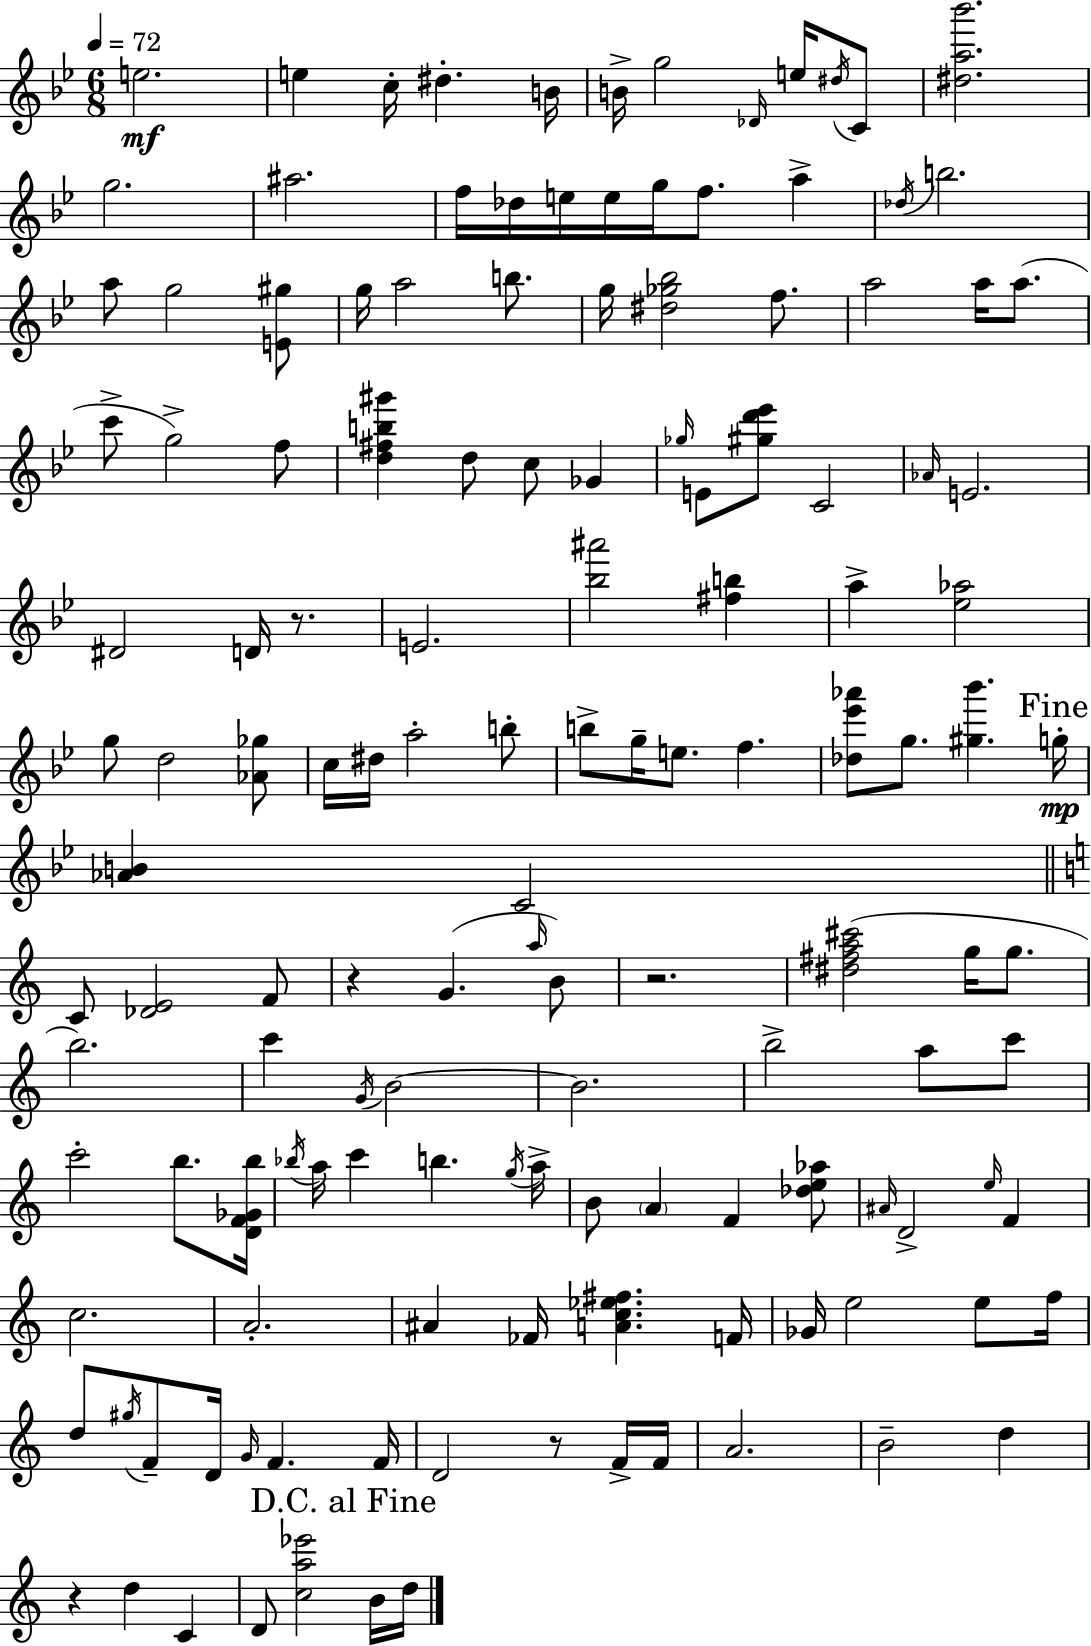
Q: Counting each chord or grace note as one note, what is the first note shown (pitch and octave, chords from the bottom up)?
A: E5